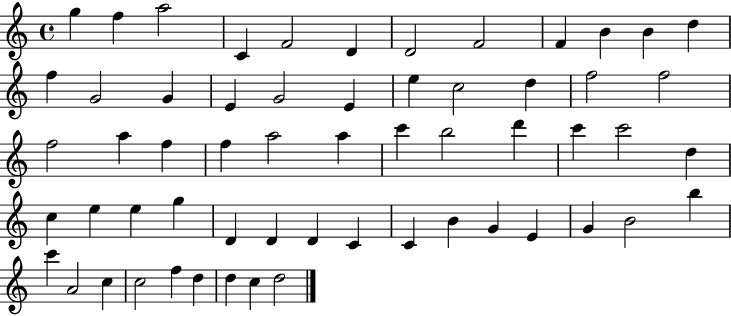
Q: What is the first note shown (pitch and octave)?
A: G5